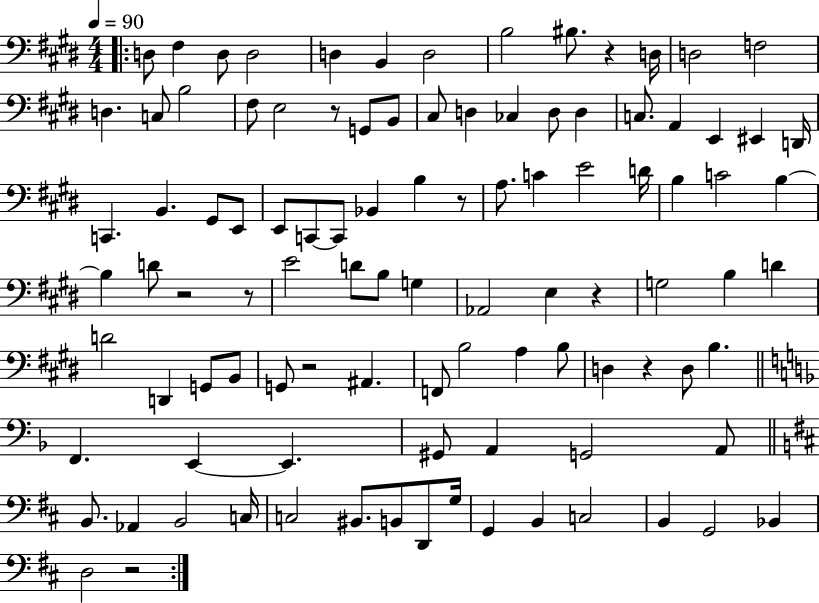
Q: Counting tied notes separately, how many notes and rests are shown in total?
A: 101